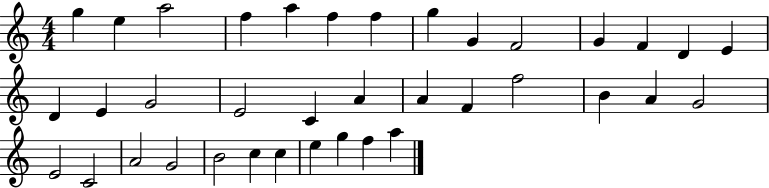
G5/q E5/q A5/h F5/q A5/q F5/q F5/q G5/q G4/q F4/h G4/q F4/q D4/q E4/q D4/q E4/q G4/h E4/h C4/q A4/q A4/q F4/q F5/h B4/q A4/q G4/h E4/h C4/h A4/h G4/h B4/h C5/q C5/q E5/q G5/q F5/q A5/q